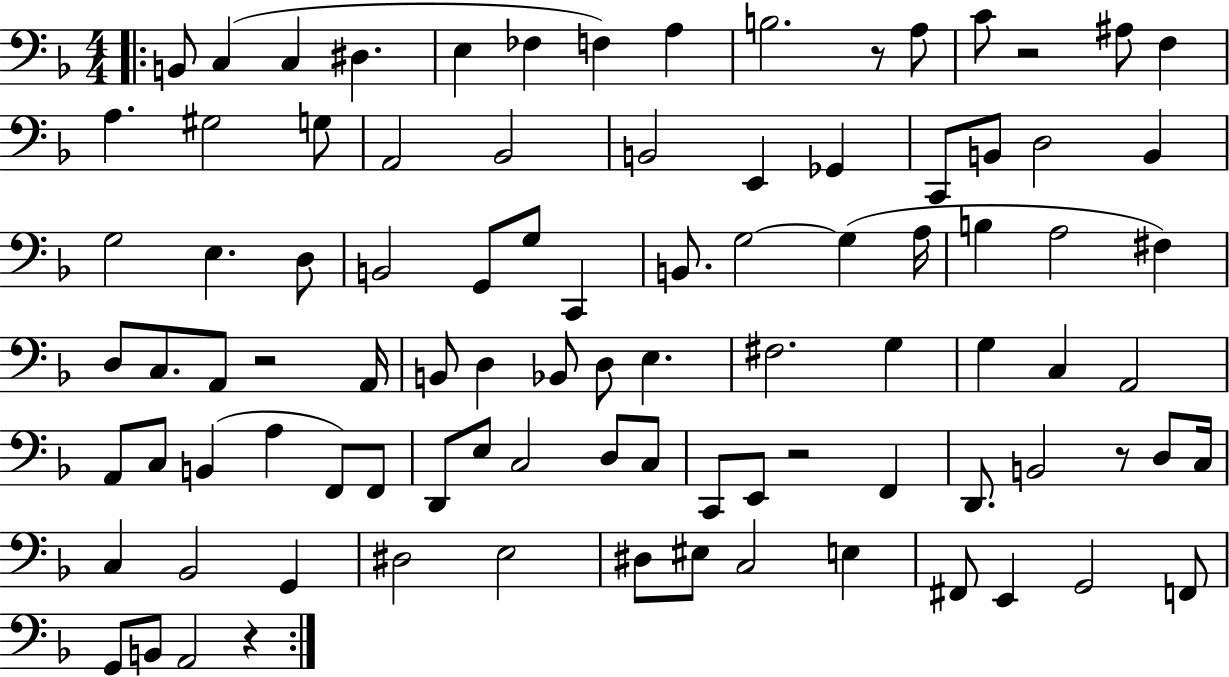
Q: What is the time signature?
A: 4/4